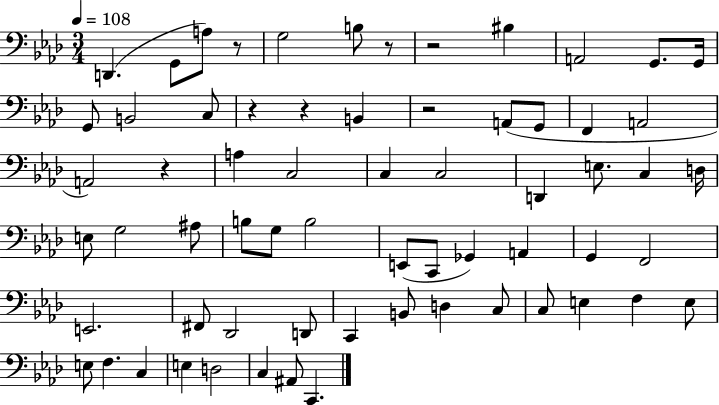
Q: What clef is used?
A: bass